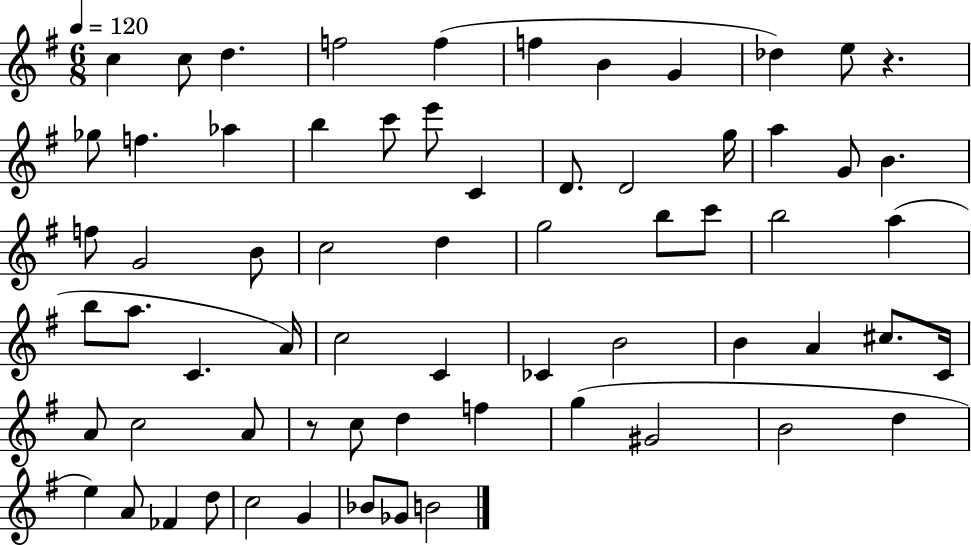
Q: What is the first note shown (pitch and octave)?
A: C5